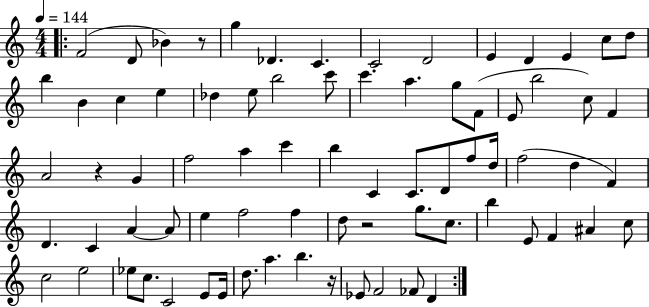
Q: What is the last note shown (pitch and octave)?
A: D4